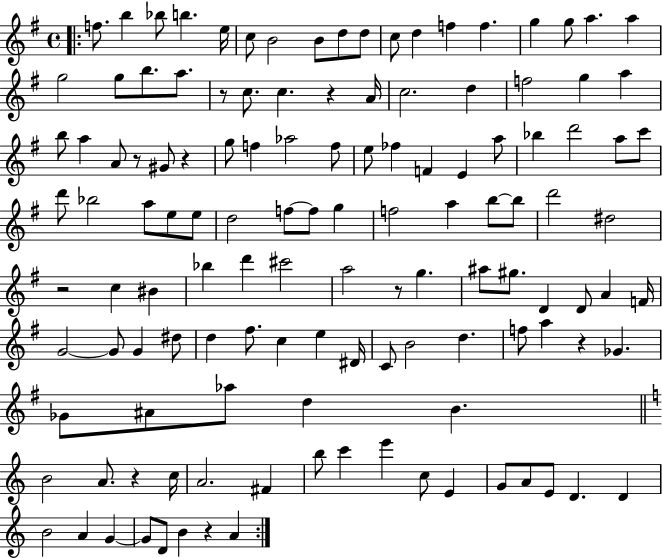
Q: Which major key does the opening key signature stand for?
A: G major